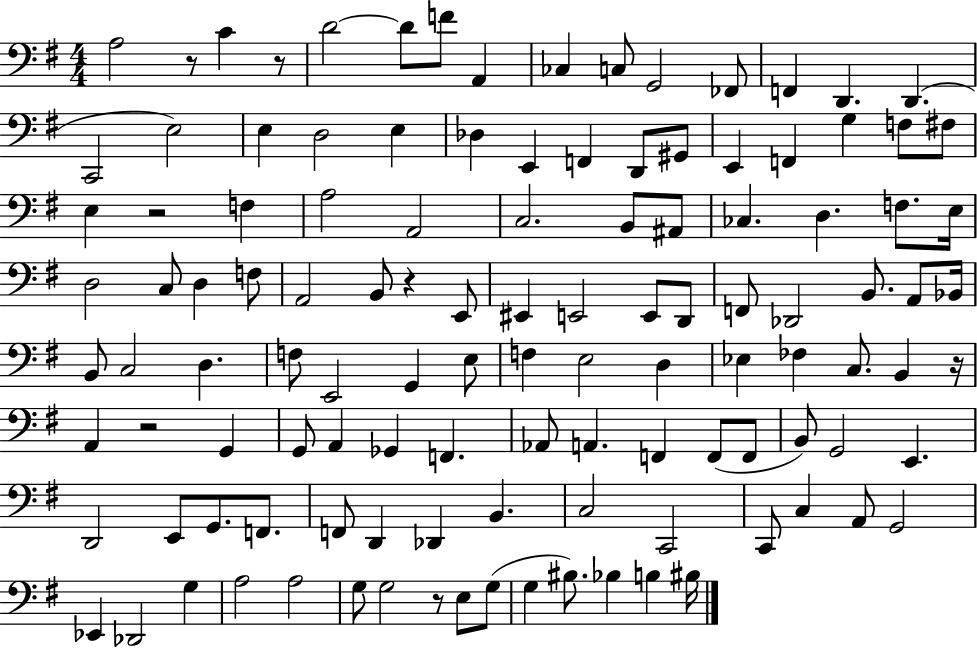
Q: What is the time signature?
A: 4/4